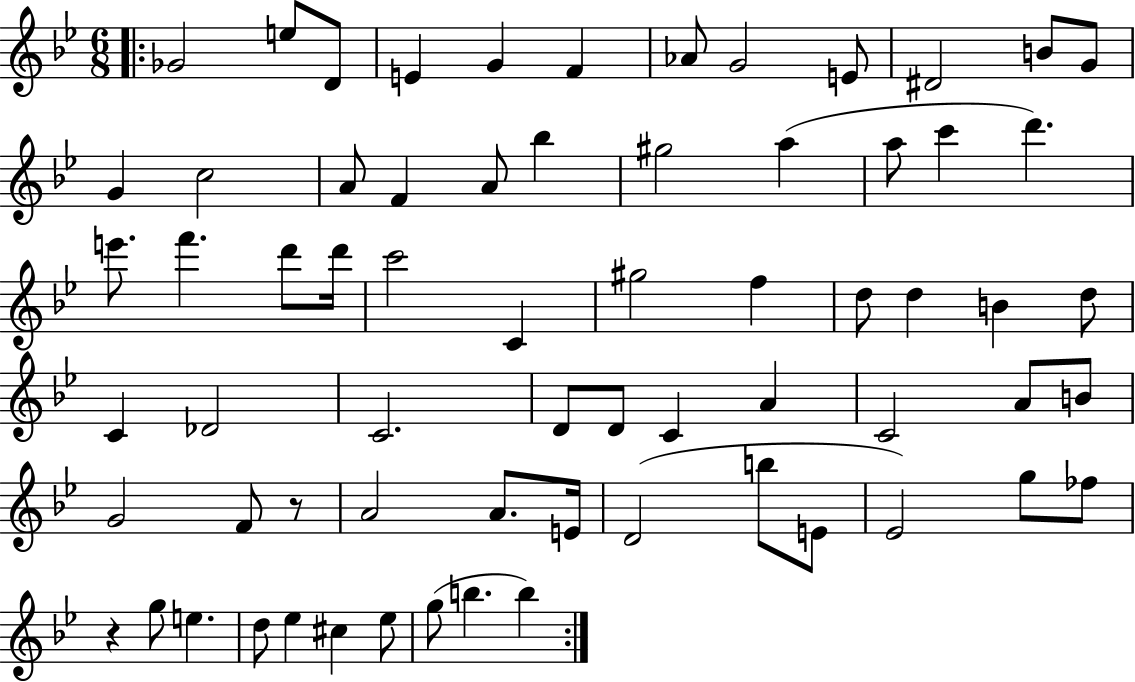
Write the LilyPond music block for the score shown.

{
  \clef treble
  \numericTimeSignature
  \time 6/8
  \key bes \major
  \repeat volta 2 { \bar ".|:" ges'2 e''8 d'8 | e'4 g'4 f'4 | aes'8 g'2 e'8 | dis'2 b'8 g'8 | \break g'4 c''2 | a'8 f'4 a'8 bes''4 | gis''2 a''4( | a''8 c'''4 d'''4.) | \break e'''8. f'''4. d'''8 d'''16 | c'''2 c'4 | gis''2 f''4 | d''8 d''4 b'4 d''8 | \break c'4 des'2 | c'2. | d'8 d'8 c'4 a'4 | c'2 a'8 b'8 | \break g'2 f'8 r8 | a'2 a'8. e'16 | d'2( b''8 e'8 | ees'2) g''8 fes''8 | \break r4 g''8 e''4. | d''8 ees''4 cis''4 ees''8 | g''8( b''4. b''4) | }
}